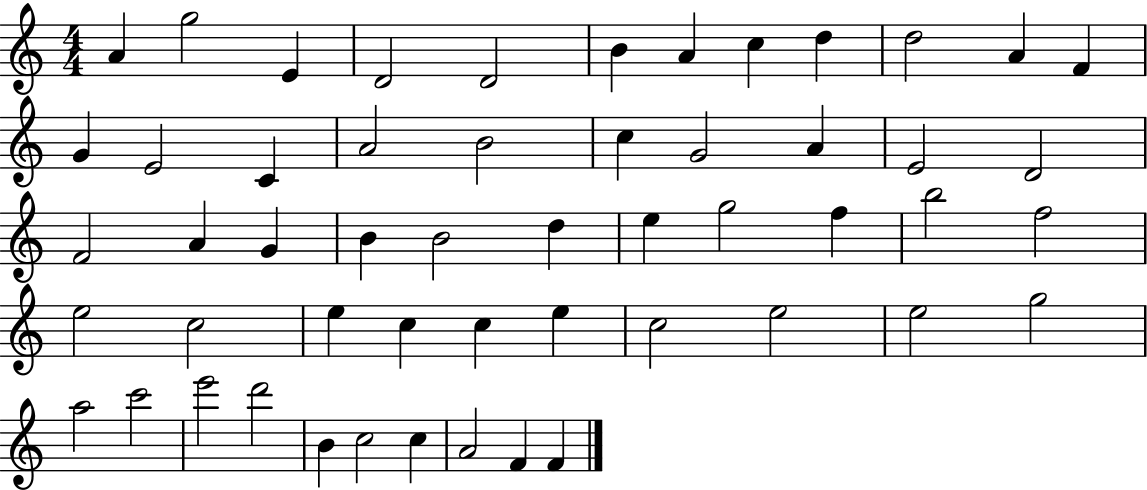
{
  \clef treble
  \numericTimeSignature
  \time 4/4
  \key c \major
  a'4 g''2 e'4 | d'2 d'2 | b'4 a'4 c''4 d''4 | d''2 a'4 f'4 | \break g'4 e'2 c'4 | a'2 b'2 | c''4 g'2 a'4 | e'2 d'2 | \break f'2 a'4 g'4 | b'4 b'2 d''4 | e''4 g''2 f''4 | b''2 f''2 | \break e''2 c''2 | e''4 c''4 c''4 e''4 | c''2 e''2 | e''2 g''2 | \break a''2 c'''2 | e'''2 d'''2 | b'4 c''2 c''4 | a'2 f'4 f'4 | \break \bar "|."
}